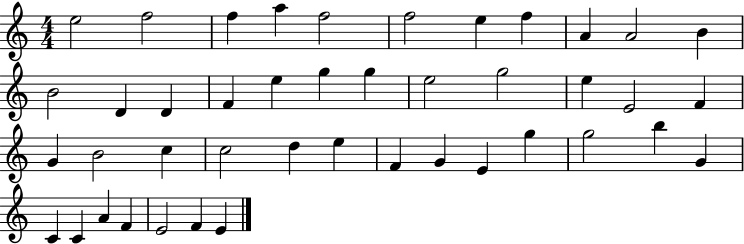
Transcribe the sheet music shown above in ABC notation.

X:1
T:
M:4/4
L:1/8
K:C
e4 f4 | f2 a2 f4 | f4 e2 f2 | A2 A4 B2 |
B4 D2 D2 | F2 e2 g2 g2 | e4 g4 | e2 E4 F2 |
G2 B4 c2 | c4 d2 e2 | F2 G2 E2 g2 | g4 b2 G2 |
C2 C2 A2 F2 | E4 F2 E2 |]